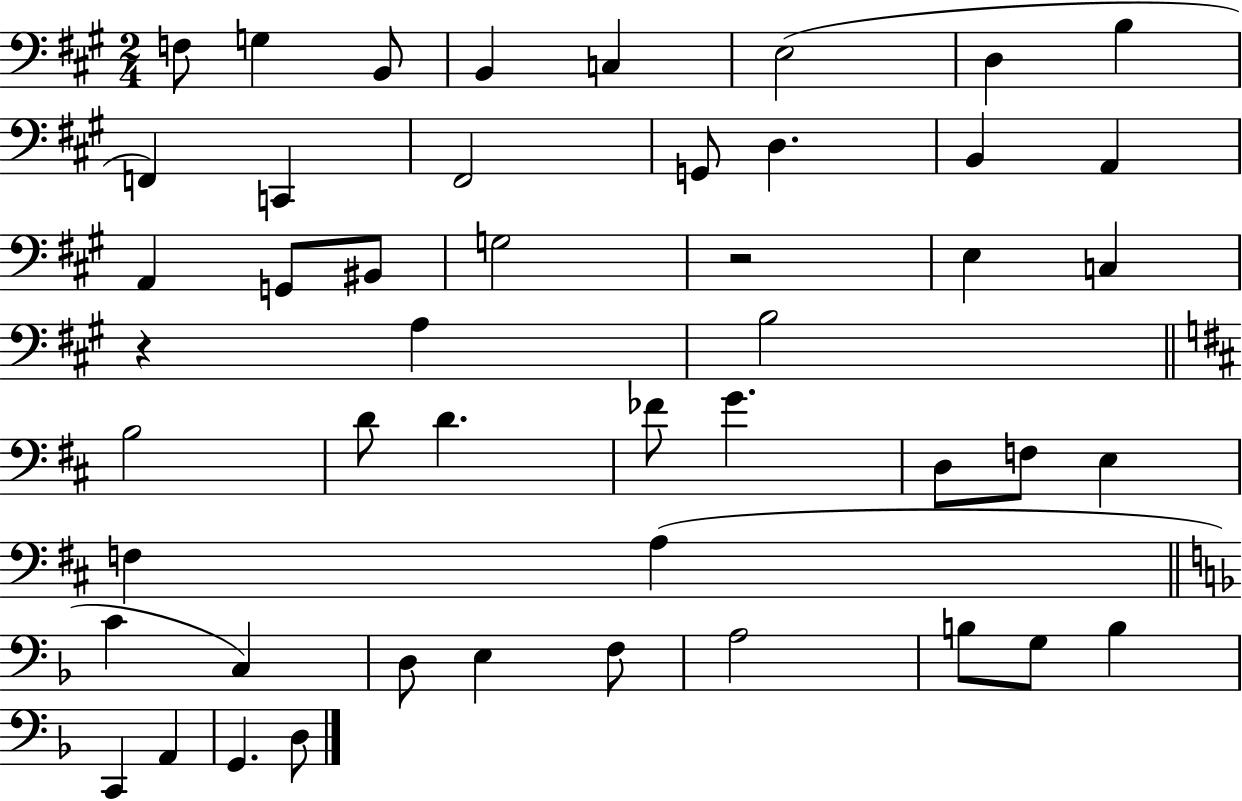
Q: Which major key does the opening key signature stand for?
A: A major